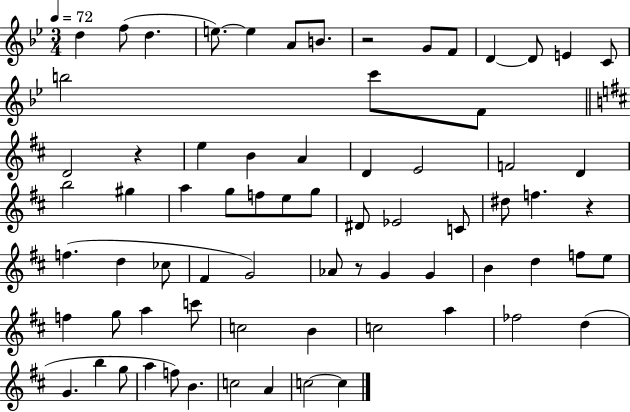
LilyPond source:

{
  \clef treble
  \numericTimeSignature
  \time 3/4
  \key bes \major
  \tempo 4 = 72
  d''4 f''8( d''4. | e''8.~) e''4 a'8 b'8. | r2 g'8 f'8 | d'4~ d'8 e'4 c'8 | \break b''2 c'''8 f'8 | \bar "||" \break \key d \major d'2 r4 | e''4 b'4 a'4 | d'4 e'2 | f'2 d'4 | \break b''2 gis''4 | a''4 g''8 f''8 e''8 g''8 | dis'8 ees'2 c'8 | dis''8 f''4. r4 | \break f''4.( d''4 ces''8 | fis'4 g'2) | aes'8 r8 g'4 g'4 | b'4 d''4 f''8 e''8 | \break f''4 g''8 a''4 c'''8 | c''2 b'4 | c''2 a''4 | fes''2 d''4( | \break g'4. b''4 g''8 | a''4 f''8) b'4. | c''2 a'4 | c''2~ c''4 | \break \bar "|."
}